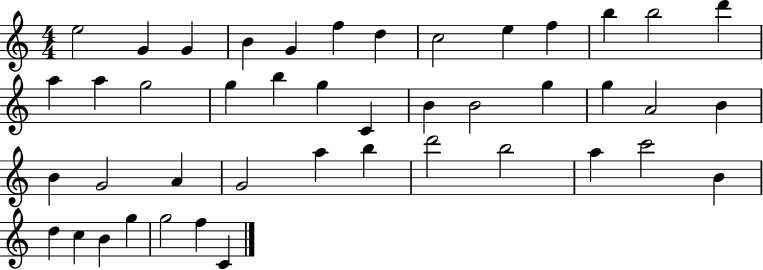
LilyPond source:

{
  \clef treble
  \numericTimeSignature
  \time 4/4
  \key c \major
  e''2 g'4 g'4 | b'4 g'4 f''4 d''4 | c''2 e''4 f''4 | b''4 b''2 d'''4 | \break a''4 a''4 g''2 | g''4 b''4 g''4 c'4 | b'4 b'2 g''4 | g''4 a'2 b'4 | \break b'4 g'2 a'4 | g'2 a''4 b''4 | d'''2 b''2 | a''4 c'''2 b'4 | \break d''4 c''4 b'4 g''4 | g''2 f''4 c'4 | \bar "|."
}